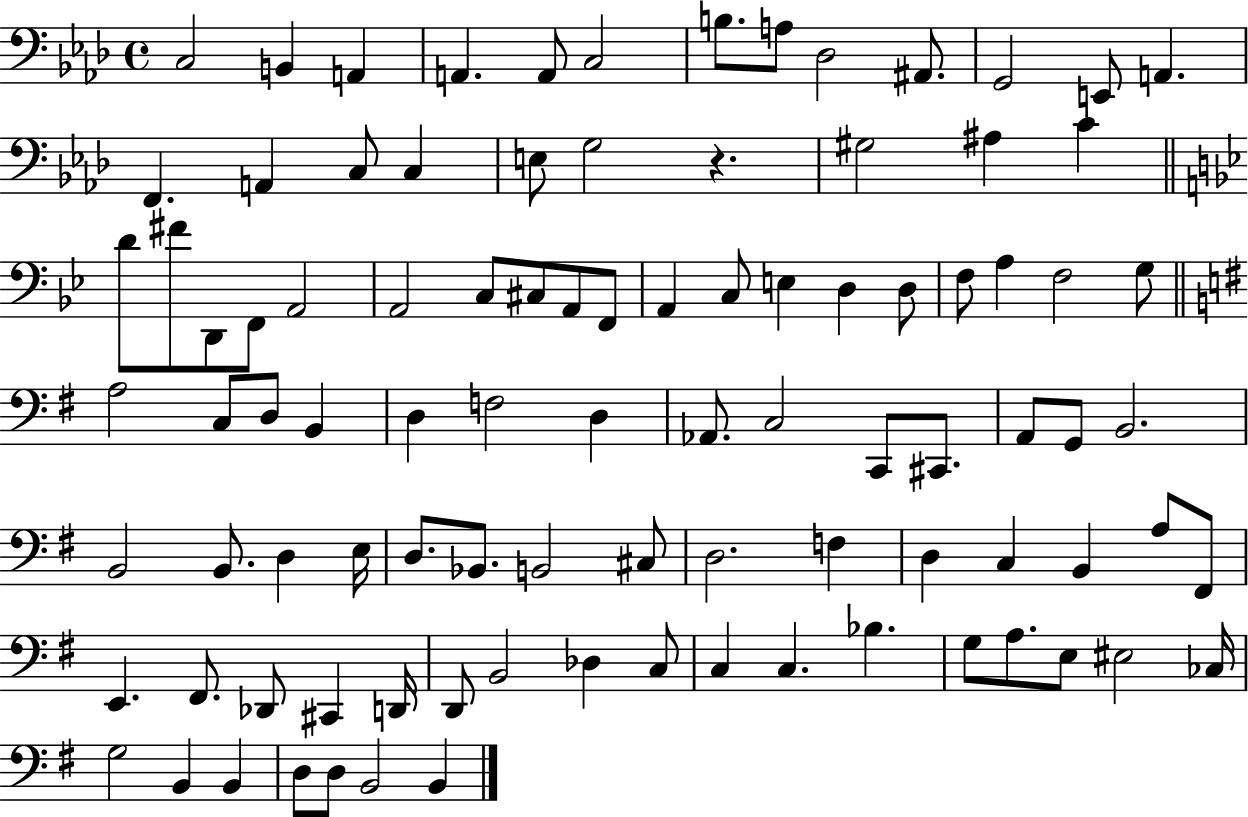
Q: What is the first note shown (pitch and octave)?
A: C3